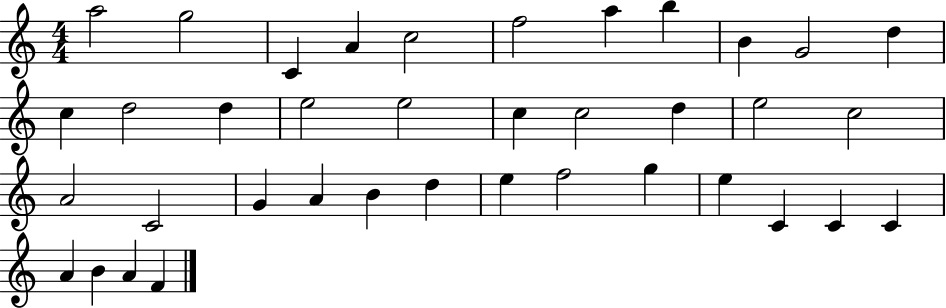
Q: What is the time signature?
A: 4/4